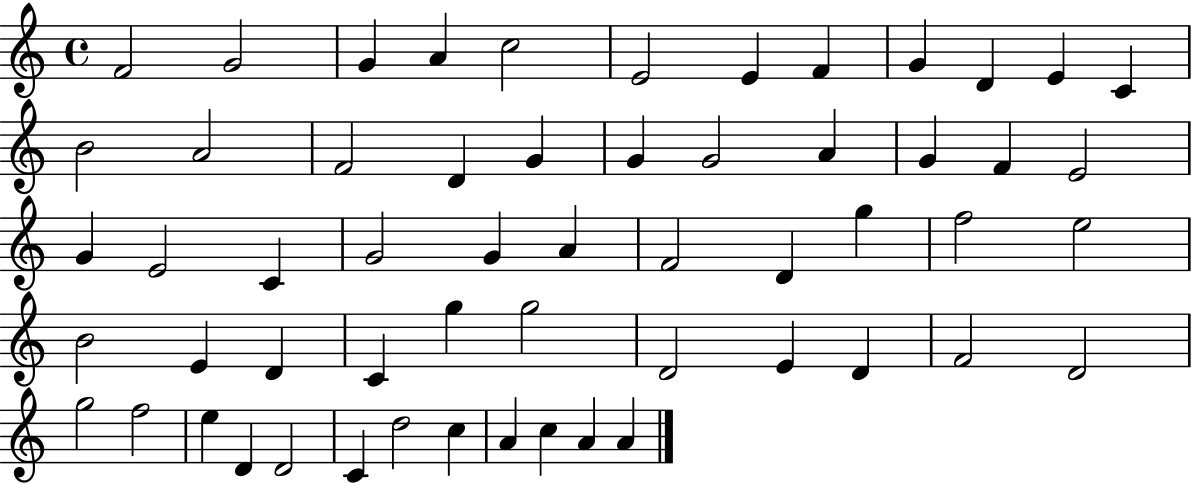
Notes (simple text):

F4/h G4/h G4/q A4/q C5/h E4/h E4/q F4/q G4/q D4/q E4/q C4/q B4/h A4/h F4/h D4/q G4/q G4/q G4/h A4/q G4/q F4/q E4/h G4/q E4/h C4/q G4/h G4/q A4/q F4/h D4/q G5/q F5/h E5/h B4/h E4/q D4/q C4/q G5/q G5/h D4/h E4/q D4/q F4/h D4/h G5/h F5/h E5/q D4/q D4/h C4/q D5/h C5/q A4/q C5/q A4/q A4/q